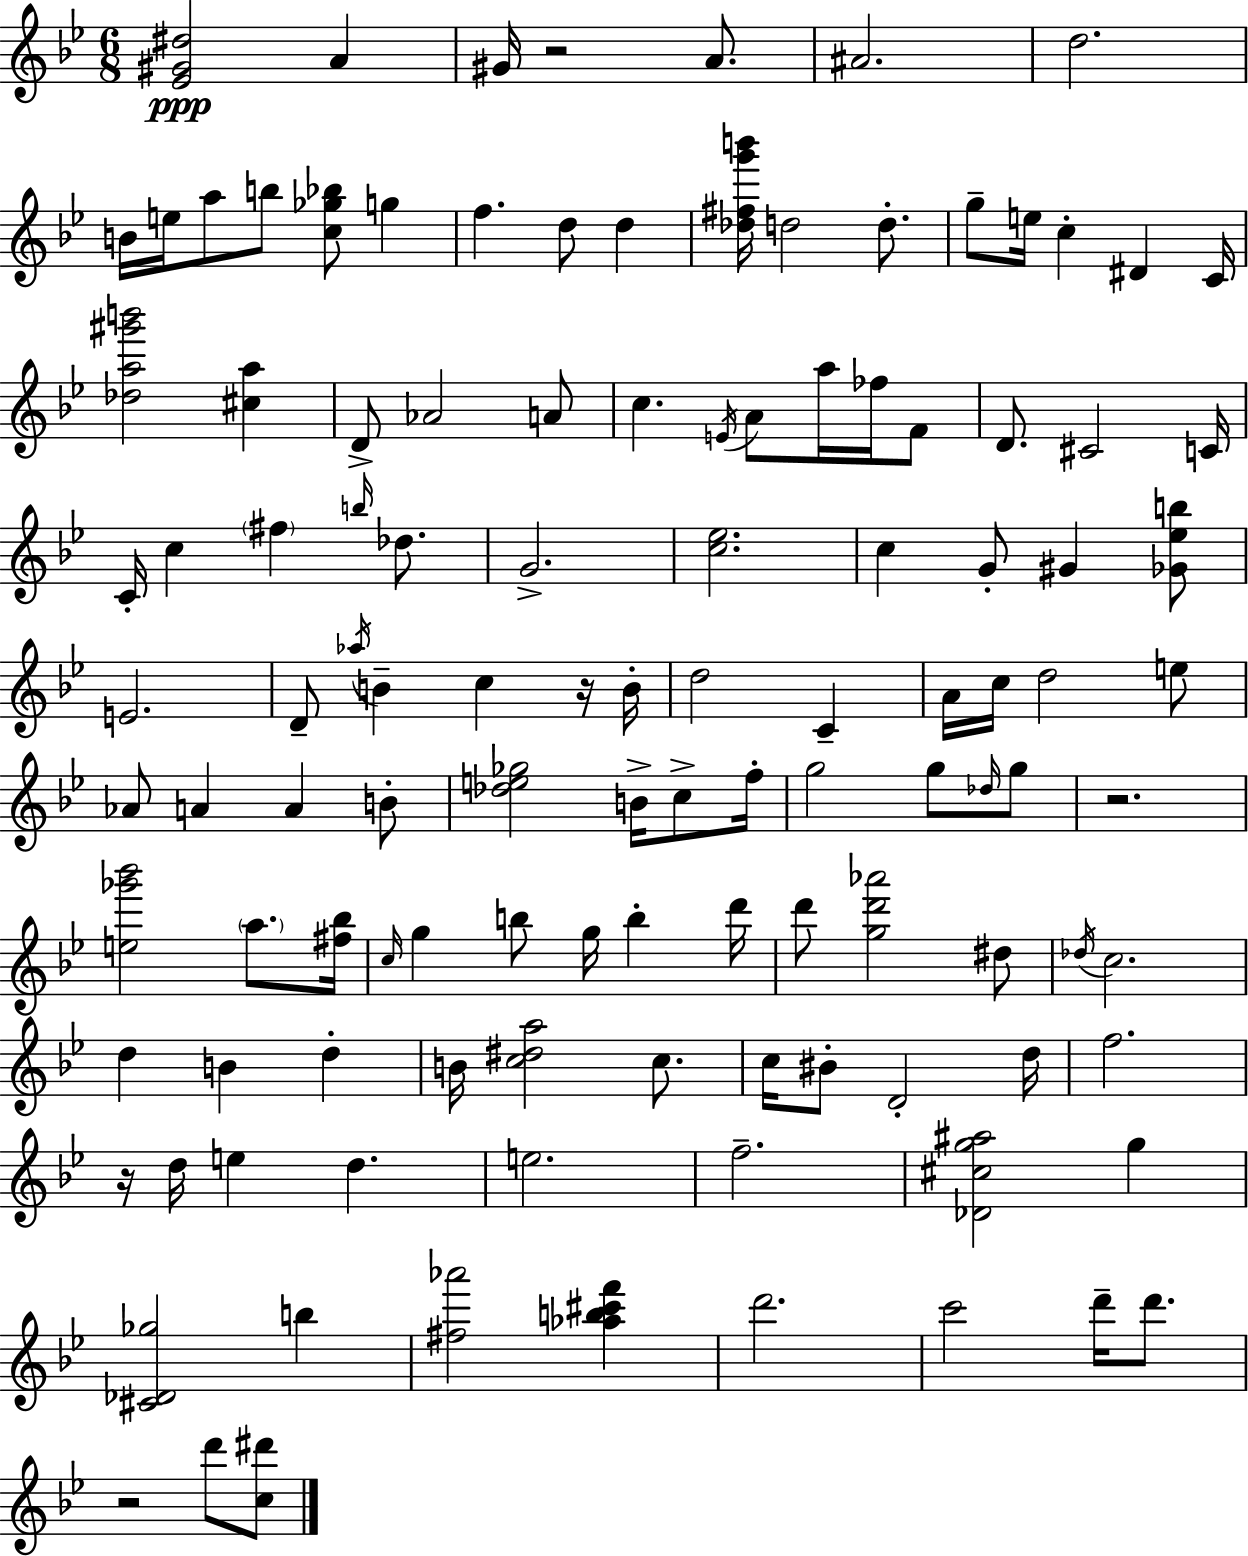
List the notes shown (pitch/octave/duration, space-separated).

[Eb4,G#4,D#5]/h A4/q G#4/s R/h A4/e. A#4/h. D5/h. B4/s E5/s A5/e B5/e [C5,Gb5,Bb5]/e G5/q F5/q. D5/e D5/q [Db5,F#5,G6,B6]/s D5/h D5/e. G5/e E5/s C5/q D#4/q C4/s [Db5,A5,G#6,B6]/h [C#5,A5]/q D4/e Ab4/h A4/e C5/q. {E4/s} A4/e A5/s Fb5/s F4/e D4/e. C#4/h C4/s C4/s C5/q F#5/q {B5/s} Db5/e. G4/h. [C5,Eb5]/h. C5/q G4/e G#4/q [Gb4,Eb5,B5]/e E4/h. D4/e {Ab5/s} B4/q C5/q R/s B4/s D5/h C4/q A4/s C5/s D5/h E5/e Ab4/e A4/q A4/q B4/e [Db5,E5,Gb5]/h B4/s C5/e F5/s G5/h G5/e {Db5/s} G5/e R/h. [E5,Gb6,Bb6]/h A5/e. [F#5,Bb5]/s {C5/s} G5/q B5/e G5/s B5/q D6/s D6/e [G5,D6,Ab6]/h D#5/e {Db5/s} C5/h. D5/q B4/q D5/q B4/s [C5,D#5,A5]/h C5/e. C5/s B#4/e D4/h D5/s F5/h. R/s D5/s E5/q D5/q. E5/h. F5/h. [Db4,C#5,G5,A#5]/h G5/q [C#4,Db4,Gb5]/h B5/q [F#5,Ab6]/h [Ab5,B5,C#6,F6]/q D6/h. C6/h D6/s D6/e. R/h D6/e [C5,D#6]/e